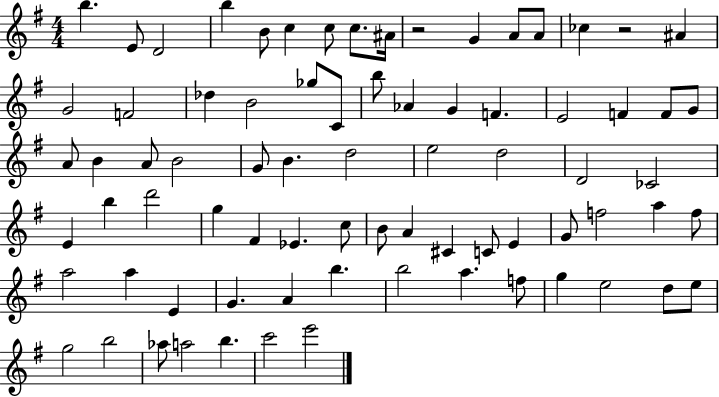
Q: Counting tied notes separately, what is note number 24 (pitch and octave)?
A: F4